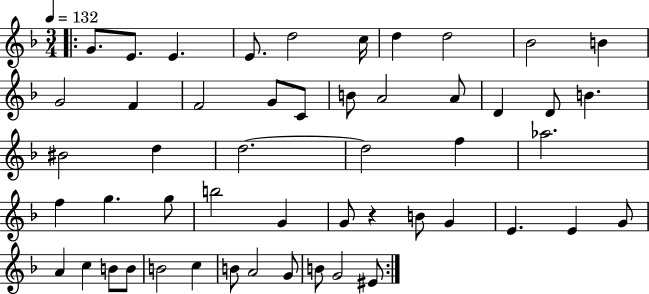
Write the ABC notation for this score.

X:1
T:
M:3/4
L:1/8
Q:1/4=132
K:F
|: G3/2 E3/2 E3 | E3/2 d4 c/2 | d2 d4 | B4 =B2 |
G4 F2 | F4 G C | =B A4 A | D2 D =B3 |
^B4 d2 | d6- | d4 f2 | _a6 |
f2 g3 g | =b4 G2 | G z2 =B G2 | E3 E2 G |
A2 c2 =B =B | =B4 c2 | =B A4 G | =B G4 ^E :|